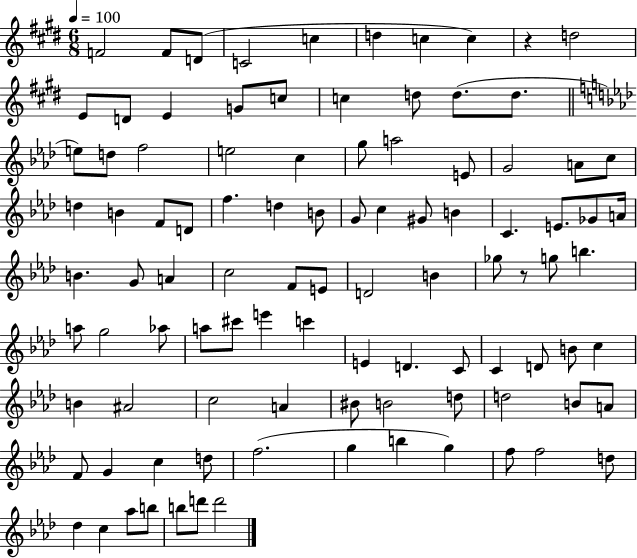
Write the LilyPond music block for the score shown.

{
  \clef treble
  \numericTimeSignature
  \time 6/8
  \key e \major
  \tempo 4 = 100
  f'2 f'8 d'8( | c'2 c''4 | d''4 c''4 c''4) | r4 d''2 | \break e'8 d'8 e'4 g'8 c''8 | c''4 d''8 d''8.( d''8. | \bar "||" \break \key aes \major e''8) d''8 f''2 | e''2 c''4 | g''8 a''2 e'8 | g'2 a'8 c''8 | \break d''4 b'4 f'8 d'8 | f''4. d''4 b'8 | g'8 c''4 gis'8 b'4 | c'4. e'8. ges'8 a'16 | \break b'4. g'8 a'4 | c''2 f'8 e'8 | d'2 b'4 | ges''8 r8 g''8 b''4. | \break a''8 g''2 aes''8 | a''8 cis'''8 e'''4 c'''4 | e'4 d'4. c'8 | c'4 d'8 b'8 c''4 | \break b'4 ais'2 | c''2 a'4 | bis'8 b'2 d''8 | d''2 b'8 a'8 | \break f'8 g'4 c''4 d''8 | f''2.( | g''4 b''4 g''4) | f''8 f''2 d''8 | \break des''4 c''4 aes''8 b''8 | b''8 d'''8 d'''2 | \bar "|."
}